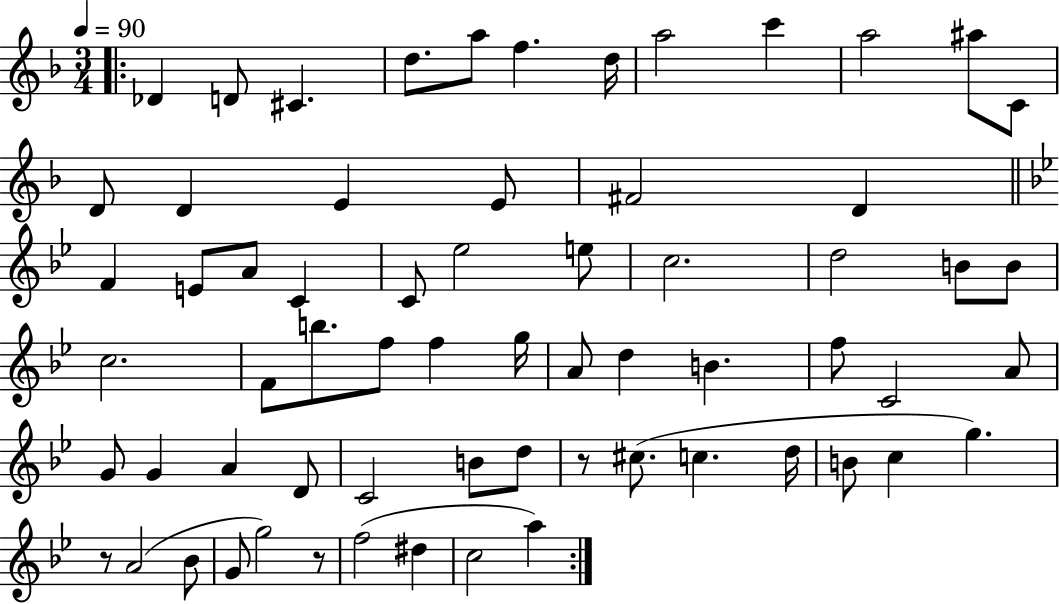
Db4/q D4/e C#4/q. D5/e. A5/e F5/q. D5/s A5/h C6/q A5/h A#5/e C4/e D4/e D4/q E4/q E4/e F#4/h D4/q F4/q E4/e A4/e C4/q C4/e Eb5/h E5/e C5/h. D5/h B4/e B4/e C5/h. F4/e B5/e. F5/e F5/q G5/s A4/e D5/q B4/q. F5/e C4/h A4/e G4/e G4/q A4/q D4/e C4/h B4/e D5/e R/e C#5/e. C5/q. D5/s B4/e C5/q G5/q. R/e A4/h Bb4/e G4/e G5/h R/e F5/h D#5/q C5/h A5/q